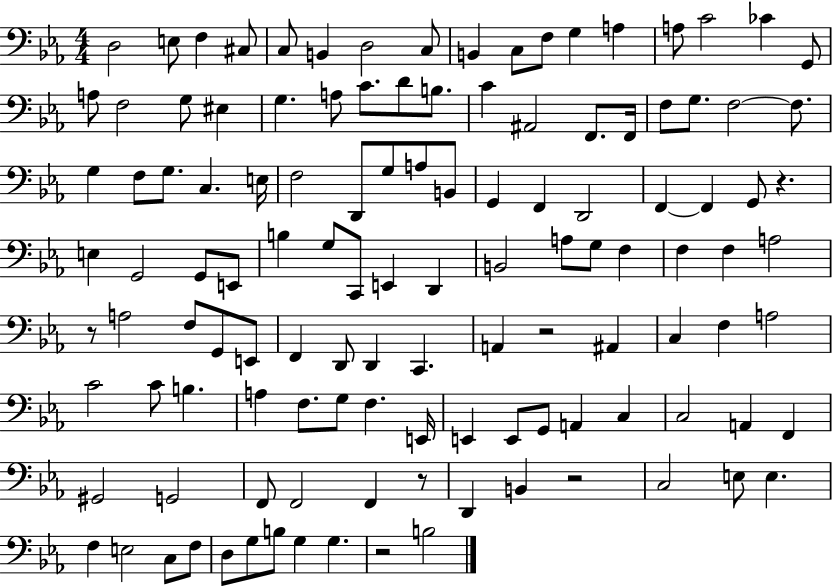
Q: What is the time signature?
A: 4/4